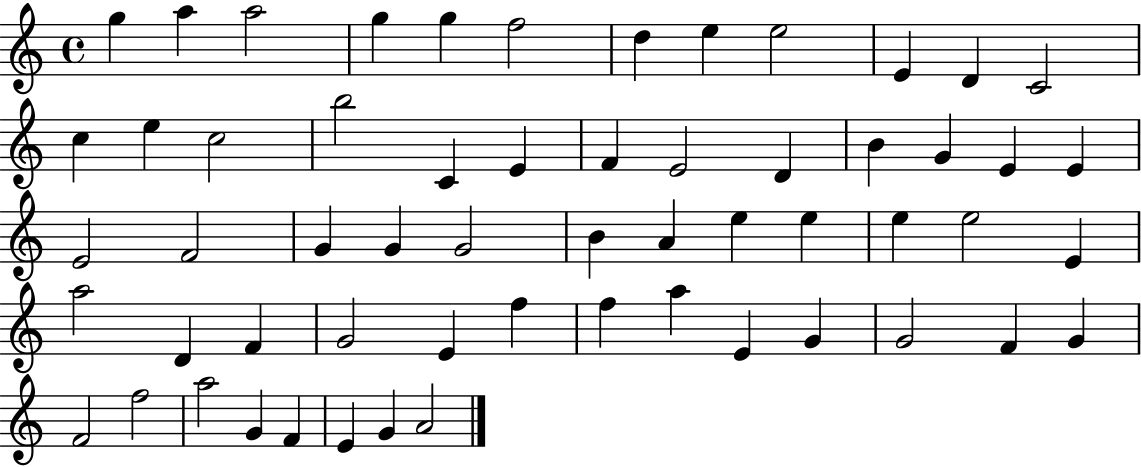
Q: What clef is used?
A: treble